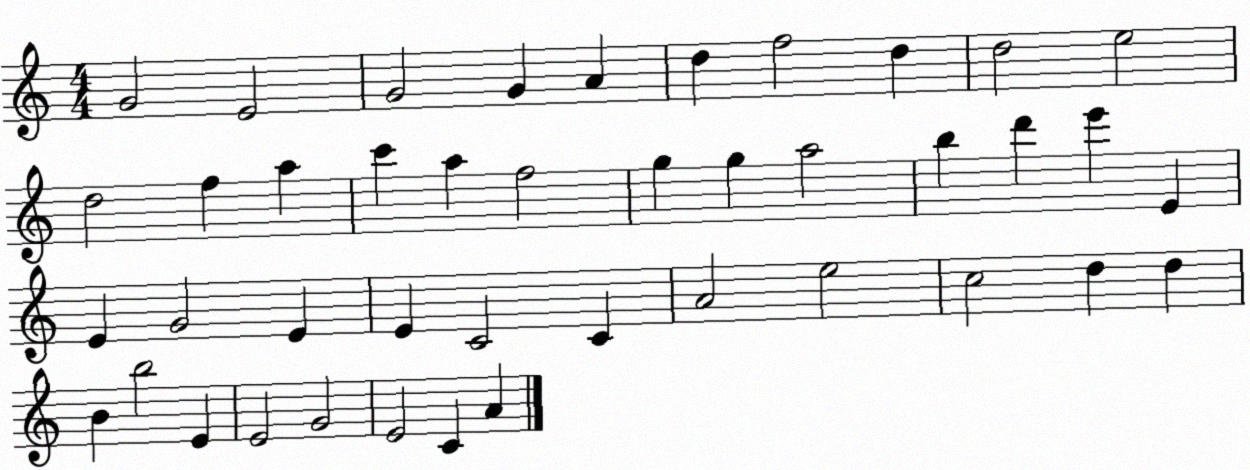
X:1
T:
M:4/4
L:1/8
K:C
G4 E4 | G4 G2 A2 | d2 f4 d2 | d4 e4 |
d4 f2 a2 | c'2 a2 f4 | g2 g2 a4 | b2 d'2 e'2 E2 |
E2 G4 E2 | E2 C4 C2 | A4 e4 | c4 d2 d2 |
B2 b4 E2 | E4 G4 | E4 C2 A2 |]